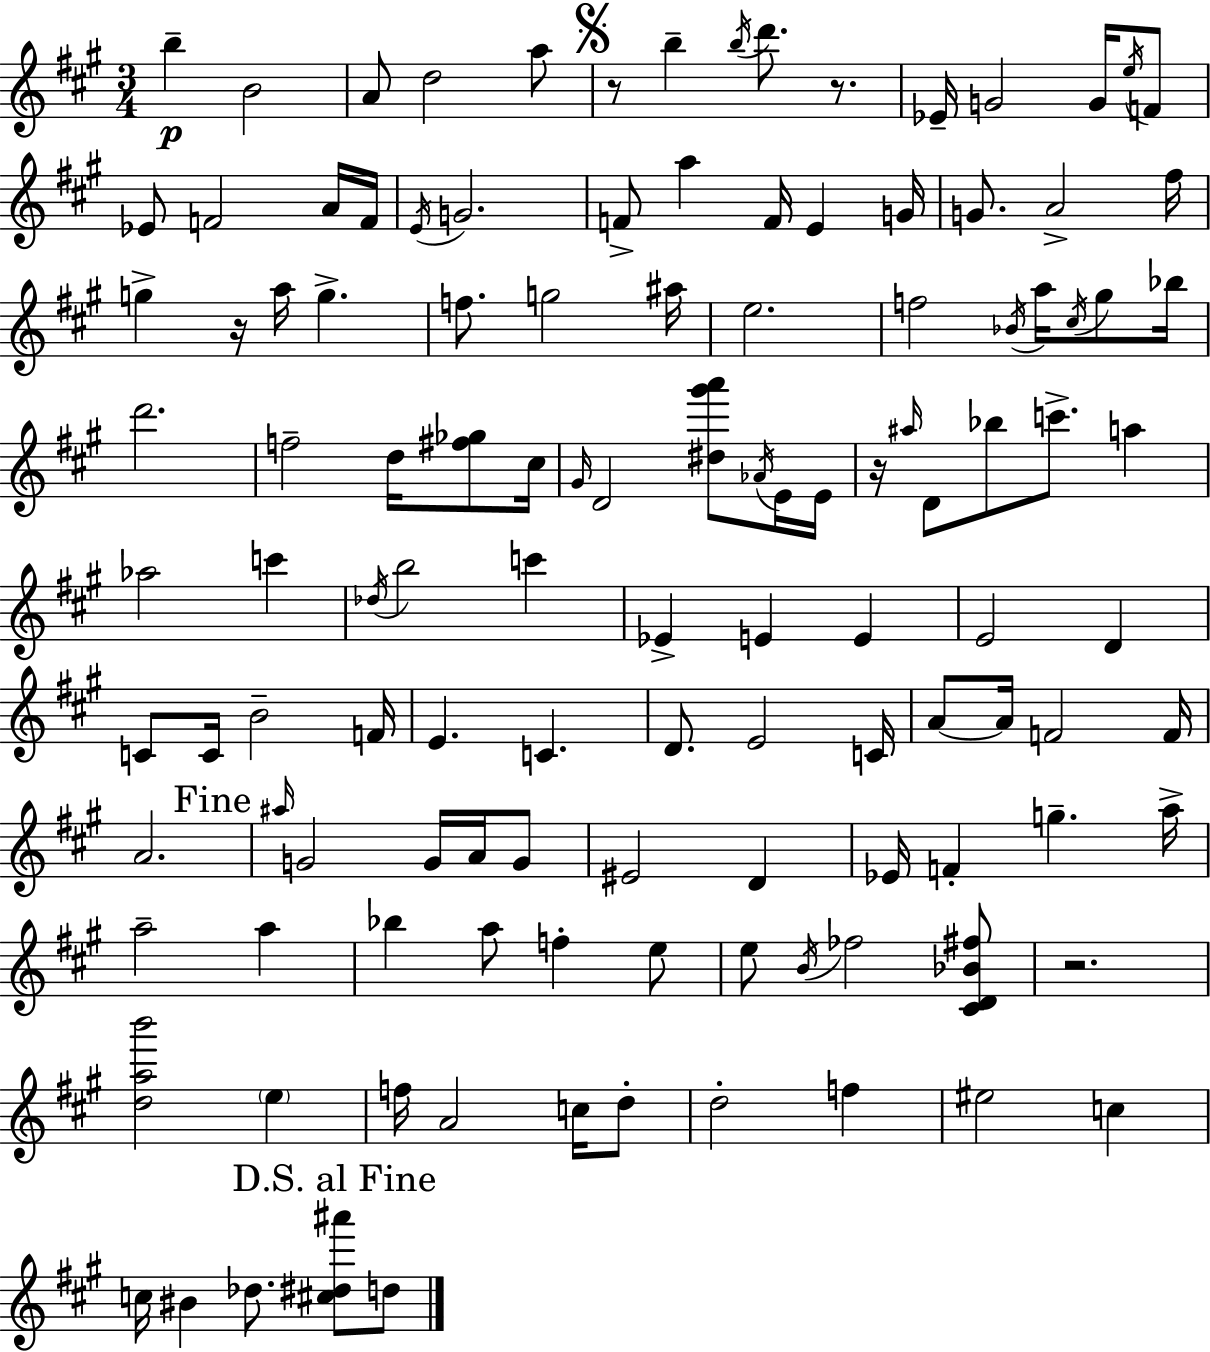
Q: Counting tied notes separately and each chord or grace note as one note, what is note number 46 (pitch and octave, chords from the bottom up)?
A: G#4